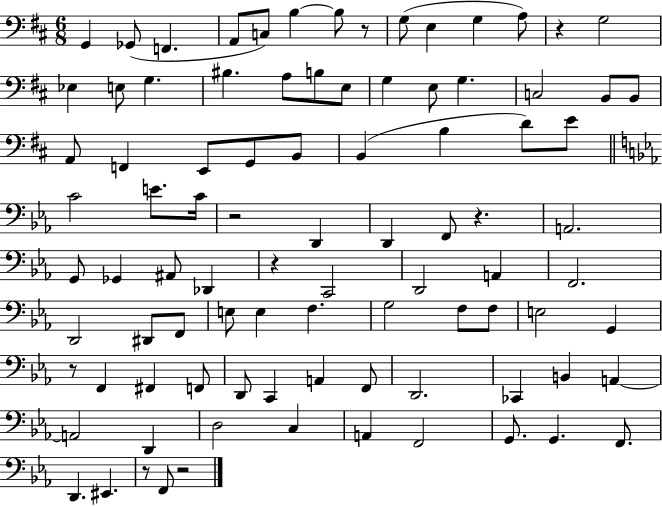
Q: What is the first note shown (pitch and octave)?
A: G2